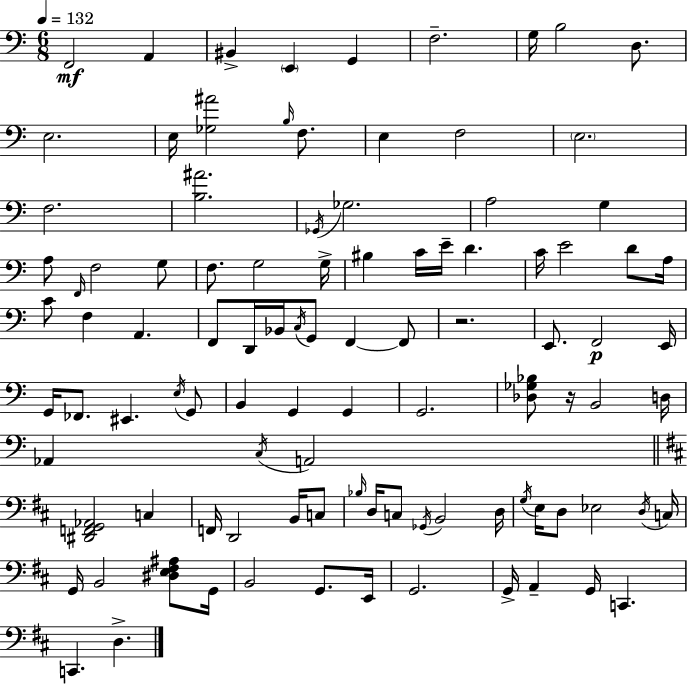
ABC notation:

X:1
T:
M:6/8
L:1/8
Q:1/4=132
K:Am clef=bass
!mf!F,,4 A,,2 | !accent!^B,,2 E,,2 G,,2 | !tenuto!F,6 | G,/2 B,4 D,3/2 |
E,6 | E,/2 [_G,^A]4 {B,/2} F,3/2 | E,2 F,4 | E,6 |
F,6 | [B,^A]6 | {/_G,,/2} _G,6 | A,4 G,2 |
A, {F,,/2} F,4 G, | F,3/2 G,4 !accent!G,/2 | ^B,2 C/2 !tenuto!E/2 D3 | C/2 E4 D A,/2 |
C F,2 A,,3 | F,, D,,/2 _B,,/2 {/C,/2} G,, F,,2- F,, | z6 | E,,3/2 !p!F,,4 E,,/2 |
G,,/2 _F,,3/2 ^E,,3 {/=E,/2} G,, | B,,2 G,,2 G,,2 | G,,6 | [_D,_G,_B,] z/2 =B,,4 =D,/2 |
_A,,2 {/C,/2} =A,,4 ||
K:D clef=bass
[^D,,=F,,G,,_A,,]4 =C,2 | =F,,/2 D,,4 B,,/2 =C, | {_B,/2} D,/2 =C, {/_G,,/2} =B,,4 D,/2 | {/G,/2} E,/2 D, _E,4 {/D,/2} =C,/2 |
G,,/2 B,,4 [^D,E,F,^A,] G,,/2 | B,,4 G,,3/2 E,,/2 | G,,6 | !accent!G,,/2 !tenuto!A,,2 G,,/2 =C,,3 |
=C,,3 !accent!D,3 |]